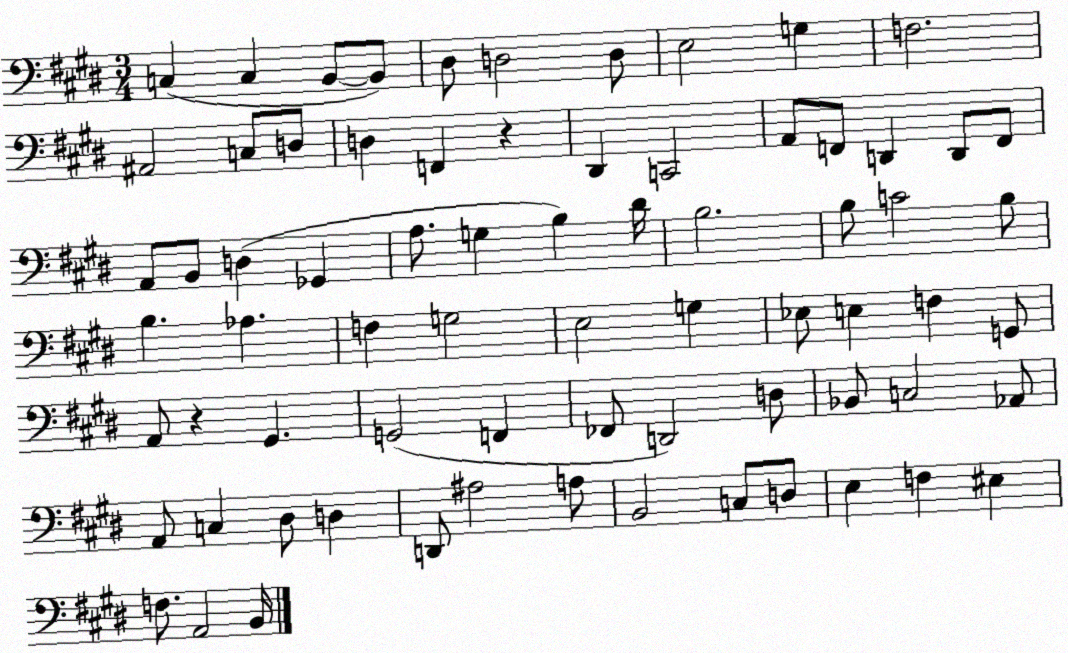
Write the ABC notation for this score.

X:1
T:
M:3/4
L:1/8
K:E clef=bass
(=C,2 =C,2 B,,- B,,) | D, =D,4 =D, | E,4 =G,2 | =F,6 |
^A,,4 =C, =D, | =D,2 =F,,2 z2 | D,,2 =C,,4 | A,, =F,, =D,,2 =D,, =F,, |
A,, B,, (=D,2 _G,,2 | A,3/2 =G,2 B,2) D/2 | B,6 | B, =C4 B, |
B,3 _A,3 | =F,2 =G,4 | E,4 =G,2 | _E, =E,2 =F,2 =G,, |
A,, z2 G,,3 | (=G,,4 =F,,2 | _F,, =D,,4) =D, | _B,, =C,4 _A,, |
A,, =C,2 D, =D,2 | =D,, ^A,4 =A, | B,,4 =C, =D, | E,2 =F,2 ^E,2 |
=F,3/2 A,,4 B,,/2 |]